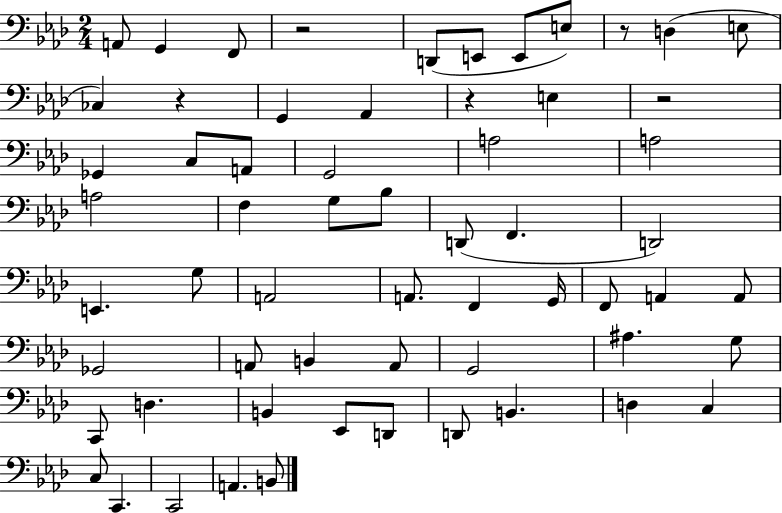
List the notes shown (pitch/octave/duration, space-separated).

A2/e G2/q F2/e R/h D2/e E2/e E2/e E3/e R/e D3/q E3/e Cb3/q R/q G2/q Ab2/q R/q E3/q R/h Gb2/q C3/e A2/e G2/h A3/h A3/h A3/h F3/q G3/e Bb3/e D2/e F2/q. D2/h E2/q. G3/e A2/h A2/e. F2/q G2/s F2/e A2/q A2/e Gb2/h A2/e B2/q A2/e G2/h A#3/q. G3/e C2/e D3/q. B2/q Eb2/e D2/e D2/e B2/q. D3/q C3/q C3/e C2/q. C2/h A2/q. B2/e